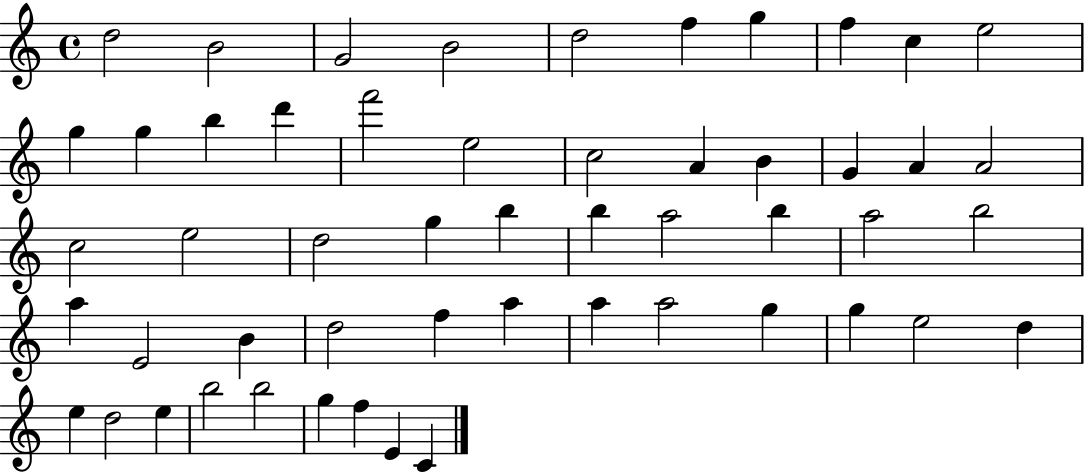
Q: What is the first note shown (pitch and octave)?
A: D5